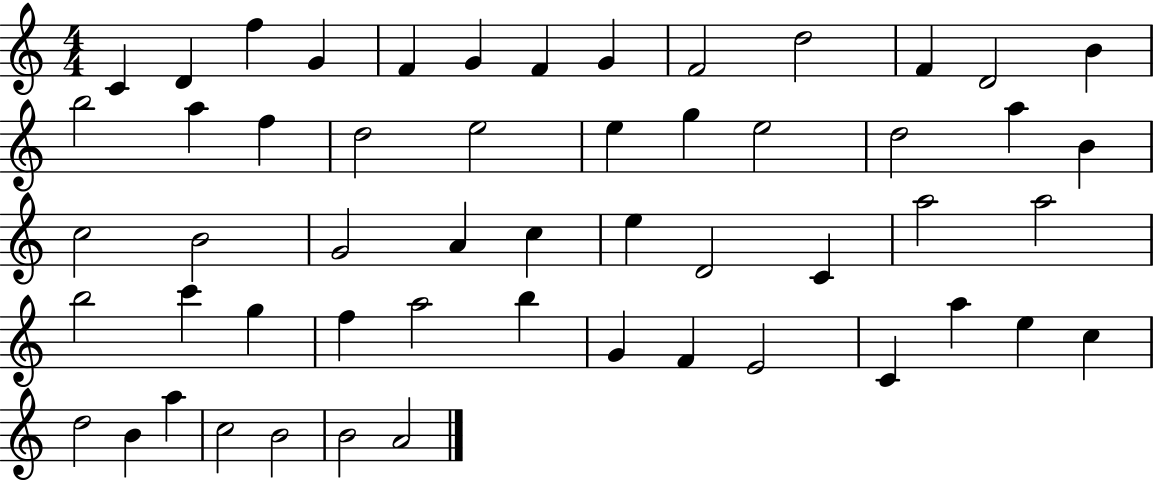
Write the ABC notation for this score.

X:1
T:
M:4/4
L:1/8
K:C
C2 D2 f2 G2 | F2 G2 F2 G2 | F4 d4 | F2 D4 B2 |
b4 a2 f2 | d4 e4 | e2 g2 e4 | d4 a2 B2 |
c4 B4 | G4 A2 c2 | e2 D4 C2 | a4 a4 |
b4 c'2 g2 | f2 a4 b2 | G2 F2 E4 | C2 a2 e2 c2 |
d4 B2 a2 | c4 B4 | B4 A4 |]